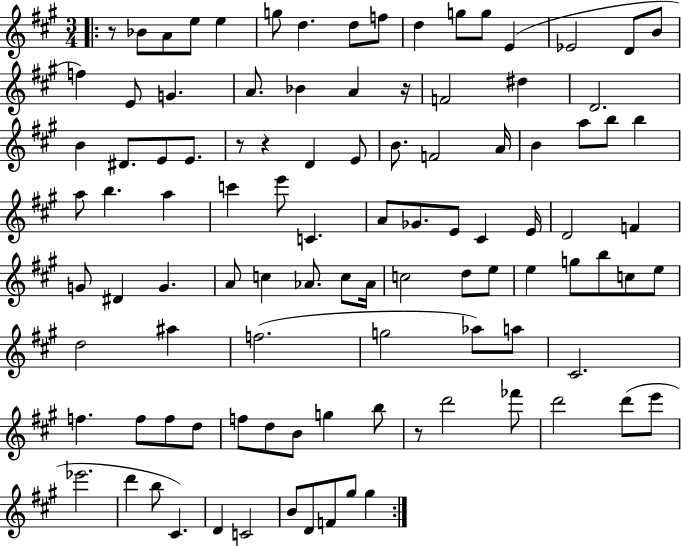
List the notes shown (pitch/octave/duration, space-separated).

R/e Bb4/e A4/e E5/e E5/q G5/e D5/q. D5/e F5/e D5/q G5/e G5/e E4/q Eb4/h D4/e B4/e F5/q E4/e G4/q. A4/e. Bb4/q A4/q R/s F4/h D#5/q D4/h. B4/q D#4/e. E4/e E4/e. R/e R/q D4/q E4/e B4/e. F4/h A4/s B4/q A5/e B5/e B5/q A5/e B5/q. A5/q C6/q E6/e C4/q. A4/e Gb4/e. E4/e C#4/q E4/s D4/h F4/q G4/e D#4/q G4/q. A4/e C5/q Ab4/e. C5/e Ab4/s C5/h D5/e E5/e E5/q G5/e B5/e C5/e E5/e D5/h A#5/q F5/h. G5/h Ab5/e A5/e C#4/h. F5/q. F5/e F5/e D5/e F5/e D5/e B4/e G5/q B5/e R/e D6/h Fb6/e D6/h D6/e E6/e Eb6/h. D6/q B5/e C#4/q. D4/q C4/h B4/e D4/e F4/e G#5/e G#5/q